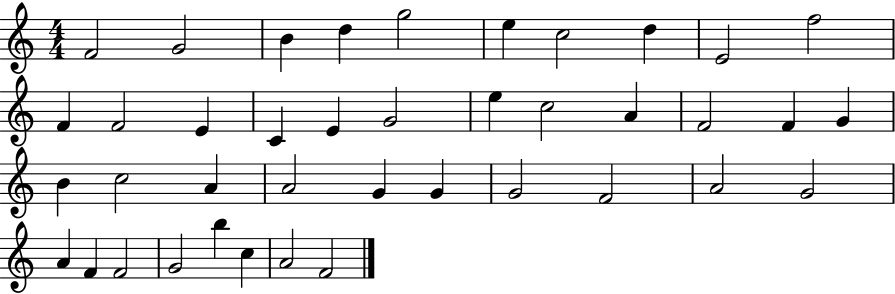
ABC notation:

X:1
T:
M:4/4
L:1/8
K:C
F4 G4 | B2 d2 g4 | e2 c4 d2 | E4 f4 |
F2 F4 E2 | C2 E2 G4 | e2 c4 A2 | F4 F2 G2 |
B2 c4 A2 | A4 G2 G2 | G4 F4 | A4 G4 |
A2 F2 F4 | G4 b2 c2 | A4 F4 |]